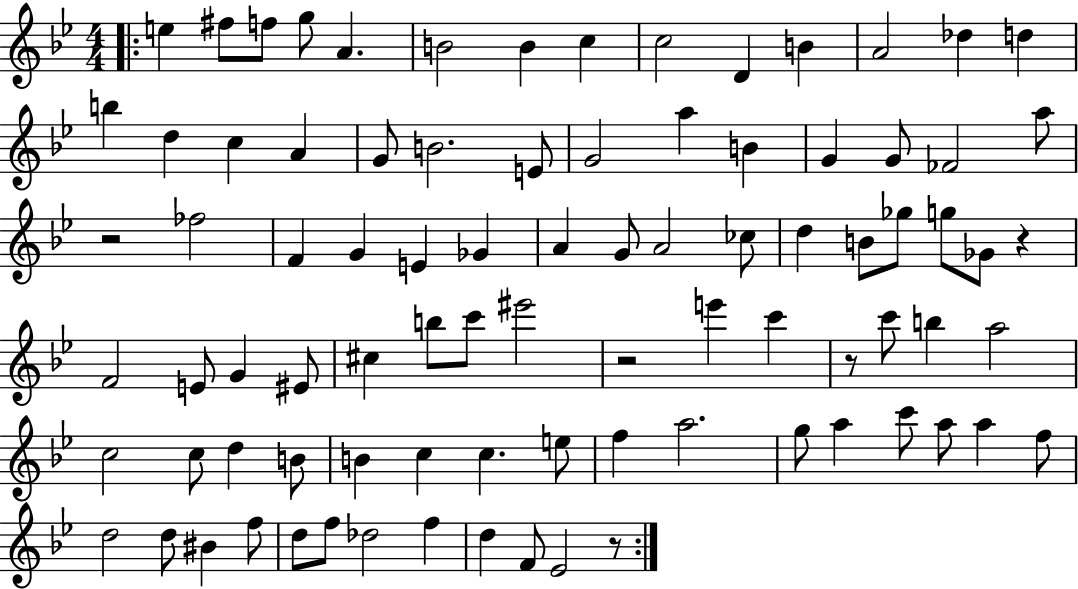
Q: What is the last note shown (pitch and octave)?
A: Eb4